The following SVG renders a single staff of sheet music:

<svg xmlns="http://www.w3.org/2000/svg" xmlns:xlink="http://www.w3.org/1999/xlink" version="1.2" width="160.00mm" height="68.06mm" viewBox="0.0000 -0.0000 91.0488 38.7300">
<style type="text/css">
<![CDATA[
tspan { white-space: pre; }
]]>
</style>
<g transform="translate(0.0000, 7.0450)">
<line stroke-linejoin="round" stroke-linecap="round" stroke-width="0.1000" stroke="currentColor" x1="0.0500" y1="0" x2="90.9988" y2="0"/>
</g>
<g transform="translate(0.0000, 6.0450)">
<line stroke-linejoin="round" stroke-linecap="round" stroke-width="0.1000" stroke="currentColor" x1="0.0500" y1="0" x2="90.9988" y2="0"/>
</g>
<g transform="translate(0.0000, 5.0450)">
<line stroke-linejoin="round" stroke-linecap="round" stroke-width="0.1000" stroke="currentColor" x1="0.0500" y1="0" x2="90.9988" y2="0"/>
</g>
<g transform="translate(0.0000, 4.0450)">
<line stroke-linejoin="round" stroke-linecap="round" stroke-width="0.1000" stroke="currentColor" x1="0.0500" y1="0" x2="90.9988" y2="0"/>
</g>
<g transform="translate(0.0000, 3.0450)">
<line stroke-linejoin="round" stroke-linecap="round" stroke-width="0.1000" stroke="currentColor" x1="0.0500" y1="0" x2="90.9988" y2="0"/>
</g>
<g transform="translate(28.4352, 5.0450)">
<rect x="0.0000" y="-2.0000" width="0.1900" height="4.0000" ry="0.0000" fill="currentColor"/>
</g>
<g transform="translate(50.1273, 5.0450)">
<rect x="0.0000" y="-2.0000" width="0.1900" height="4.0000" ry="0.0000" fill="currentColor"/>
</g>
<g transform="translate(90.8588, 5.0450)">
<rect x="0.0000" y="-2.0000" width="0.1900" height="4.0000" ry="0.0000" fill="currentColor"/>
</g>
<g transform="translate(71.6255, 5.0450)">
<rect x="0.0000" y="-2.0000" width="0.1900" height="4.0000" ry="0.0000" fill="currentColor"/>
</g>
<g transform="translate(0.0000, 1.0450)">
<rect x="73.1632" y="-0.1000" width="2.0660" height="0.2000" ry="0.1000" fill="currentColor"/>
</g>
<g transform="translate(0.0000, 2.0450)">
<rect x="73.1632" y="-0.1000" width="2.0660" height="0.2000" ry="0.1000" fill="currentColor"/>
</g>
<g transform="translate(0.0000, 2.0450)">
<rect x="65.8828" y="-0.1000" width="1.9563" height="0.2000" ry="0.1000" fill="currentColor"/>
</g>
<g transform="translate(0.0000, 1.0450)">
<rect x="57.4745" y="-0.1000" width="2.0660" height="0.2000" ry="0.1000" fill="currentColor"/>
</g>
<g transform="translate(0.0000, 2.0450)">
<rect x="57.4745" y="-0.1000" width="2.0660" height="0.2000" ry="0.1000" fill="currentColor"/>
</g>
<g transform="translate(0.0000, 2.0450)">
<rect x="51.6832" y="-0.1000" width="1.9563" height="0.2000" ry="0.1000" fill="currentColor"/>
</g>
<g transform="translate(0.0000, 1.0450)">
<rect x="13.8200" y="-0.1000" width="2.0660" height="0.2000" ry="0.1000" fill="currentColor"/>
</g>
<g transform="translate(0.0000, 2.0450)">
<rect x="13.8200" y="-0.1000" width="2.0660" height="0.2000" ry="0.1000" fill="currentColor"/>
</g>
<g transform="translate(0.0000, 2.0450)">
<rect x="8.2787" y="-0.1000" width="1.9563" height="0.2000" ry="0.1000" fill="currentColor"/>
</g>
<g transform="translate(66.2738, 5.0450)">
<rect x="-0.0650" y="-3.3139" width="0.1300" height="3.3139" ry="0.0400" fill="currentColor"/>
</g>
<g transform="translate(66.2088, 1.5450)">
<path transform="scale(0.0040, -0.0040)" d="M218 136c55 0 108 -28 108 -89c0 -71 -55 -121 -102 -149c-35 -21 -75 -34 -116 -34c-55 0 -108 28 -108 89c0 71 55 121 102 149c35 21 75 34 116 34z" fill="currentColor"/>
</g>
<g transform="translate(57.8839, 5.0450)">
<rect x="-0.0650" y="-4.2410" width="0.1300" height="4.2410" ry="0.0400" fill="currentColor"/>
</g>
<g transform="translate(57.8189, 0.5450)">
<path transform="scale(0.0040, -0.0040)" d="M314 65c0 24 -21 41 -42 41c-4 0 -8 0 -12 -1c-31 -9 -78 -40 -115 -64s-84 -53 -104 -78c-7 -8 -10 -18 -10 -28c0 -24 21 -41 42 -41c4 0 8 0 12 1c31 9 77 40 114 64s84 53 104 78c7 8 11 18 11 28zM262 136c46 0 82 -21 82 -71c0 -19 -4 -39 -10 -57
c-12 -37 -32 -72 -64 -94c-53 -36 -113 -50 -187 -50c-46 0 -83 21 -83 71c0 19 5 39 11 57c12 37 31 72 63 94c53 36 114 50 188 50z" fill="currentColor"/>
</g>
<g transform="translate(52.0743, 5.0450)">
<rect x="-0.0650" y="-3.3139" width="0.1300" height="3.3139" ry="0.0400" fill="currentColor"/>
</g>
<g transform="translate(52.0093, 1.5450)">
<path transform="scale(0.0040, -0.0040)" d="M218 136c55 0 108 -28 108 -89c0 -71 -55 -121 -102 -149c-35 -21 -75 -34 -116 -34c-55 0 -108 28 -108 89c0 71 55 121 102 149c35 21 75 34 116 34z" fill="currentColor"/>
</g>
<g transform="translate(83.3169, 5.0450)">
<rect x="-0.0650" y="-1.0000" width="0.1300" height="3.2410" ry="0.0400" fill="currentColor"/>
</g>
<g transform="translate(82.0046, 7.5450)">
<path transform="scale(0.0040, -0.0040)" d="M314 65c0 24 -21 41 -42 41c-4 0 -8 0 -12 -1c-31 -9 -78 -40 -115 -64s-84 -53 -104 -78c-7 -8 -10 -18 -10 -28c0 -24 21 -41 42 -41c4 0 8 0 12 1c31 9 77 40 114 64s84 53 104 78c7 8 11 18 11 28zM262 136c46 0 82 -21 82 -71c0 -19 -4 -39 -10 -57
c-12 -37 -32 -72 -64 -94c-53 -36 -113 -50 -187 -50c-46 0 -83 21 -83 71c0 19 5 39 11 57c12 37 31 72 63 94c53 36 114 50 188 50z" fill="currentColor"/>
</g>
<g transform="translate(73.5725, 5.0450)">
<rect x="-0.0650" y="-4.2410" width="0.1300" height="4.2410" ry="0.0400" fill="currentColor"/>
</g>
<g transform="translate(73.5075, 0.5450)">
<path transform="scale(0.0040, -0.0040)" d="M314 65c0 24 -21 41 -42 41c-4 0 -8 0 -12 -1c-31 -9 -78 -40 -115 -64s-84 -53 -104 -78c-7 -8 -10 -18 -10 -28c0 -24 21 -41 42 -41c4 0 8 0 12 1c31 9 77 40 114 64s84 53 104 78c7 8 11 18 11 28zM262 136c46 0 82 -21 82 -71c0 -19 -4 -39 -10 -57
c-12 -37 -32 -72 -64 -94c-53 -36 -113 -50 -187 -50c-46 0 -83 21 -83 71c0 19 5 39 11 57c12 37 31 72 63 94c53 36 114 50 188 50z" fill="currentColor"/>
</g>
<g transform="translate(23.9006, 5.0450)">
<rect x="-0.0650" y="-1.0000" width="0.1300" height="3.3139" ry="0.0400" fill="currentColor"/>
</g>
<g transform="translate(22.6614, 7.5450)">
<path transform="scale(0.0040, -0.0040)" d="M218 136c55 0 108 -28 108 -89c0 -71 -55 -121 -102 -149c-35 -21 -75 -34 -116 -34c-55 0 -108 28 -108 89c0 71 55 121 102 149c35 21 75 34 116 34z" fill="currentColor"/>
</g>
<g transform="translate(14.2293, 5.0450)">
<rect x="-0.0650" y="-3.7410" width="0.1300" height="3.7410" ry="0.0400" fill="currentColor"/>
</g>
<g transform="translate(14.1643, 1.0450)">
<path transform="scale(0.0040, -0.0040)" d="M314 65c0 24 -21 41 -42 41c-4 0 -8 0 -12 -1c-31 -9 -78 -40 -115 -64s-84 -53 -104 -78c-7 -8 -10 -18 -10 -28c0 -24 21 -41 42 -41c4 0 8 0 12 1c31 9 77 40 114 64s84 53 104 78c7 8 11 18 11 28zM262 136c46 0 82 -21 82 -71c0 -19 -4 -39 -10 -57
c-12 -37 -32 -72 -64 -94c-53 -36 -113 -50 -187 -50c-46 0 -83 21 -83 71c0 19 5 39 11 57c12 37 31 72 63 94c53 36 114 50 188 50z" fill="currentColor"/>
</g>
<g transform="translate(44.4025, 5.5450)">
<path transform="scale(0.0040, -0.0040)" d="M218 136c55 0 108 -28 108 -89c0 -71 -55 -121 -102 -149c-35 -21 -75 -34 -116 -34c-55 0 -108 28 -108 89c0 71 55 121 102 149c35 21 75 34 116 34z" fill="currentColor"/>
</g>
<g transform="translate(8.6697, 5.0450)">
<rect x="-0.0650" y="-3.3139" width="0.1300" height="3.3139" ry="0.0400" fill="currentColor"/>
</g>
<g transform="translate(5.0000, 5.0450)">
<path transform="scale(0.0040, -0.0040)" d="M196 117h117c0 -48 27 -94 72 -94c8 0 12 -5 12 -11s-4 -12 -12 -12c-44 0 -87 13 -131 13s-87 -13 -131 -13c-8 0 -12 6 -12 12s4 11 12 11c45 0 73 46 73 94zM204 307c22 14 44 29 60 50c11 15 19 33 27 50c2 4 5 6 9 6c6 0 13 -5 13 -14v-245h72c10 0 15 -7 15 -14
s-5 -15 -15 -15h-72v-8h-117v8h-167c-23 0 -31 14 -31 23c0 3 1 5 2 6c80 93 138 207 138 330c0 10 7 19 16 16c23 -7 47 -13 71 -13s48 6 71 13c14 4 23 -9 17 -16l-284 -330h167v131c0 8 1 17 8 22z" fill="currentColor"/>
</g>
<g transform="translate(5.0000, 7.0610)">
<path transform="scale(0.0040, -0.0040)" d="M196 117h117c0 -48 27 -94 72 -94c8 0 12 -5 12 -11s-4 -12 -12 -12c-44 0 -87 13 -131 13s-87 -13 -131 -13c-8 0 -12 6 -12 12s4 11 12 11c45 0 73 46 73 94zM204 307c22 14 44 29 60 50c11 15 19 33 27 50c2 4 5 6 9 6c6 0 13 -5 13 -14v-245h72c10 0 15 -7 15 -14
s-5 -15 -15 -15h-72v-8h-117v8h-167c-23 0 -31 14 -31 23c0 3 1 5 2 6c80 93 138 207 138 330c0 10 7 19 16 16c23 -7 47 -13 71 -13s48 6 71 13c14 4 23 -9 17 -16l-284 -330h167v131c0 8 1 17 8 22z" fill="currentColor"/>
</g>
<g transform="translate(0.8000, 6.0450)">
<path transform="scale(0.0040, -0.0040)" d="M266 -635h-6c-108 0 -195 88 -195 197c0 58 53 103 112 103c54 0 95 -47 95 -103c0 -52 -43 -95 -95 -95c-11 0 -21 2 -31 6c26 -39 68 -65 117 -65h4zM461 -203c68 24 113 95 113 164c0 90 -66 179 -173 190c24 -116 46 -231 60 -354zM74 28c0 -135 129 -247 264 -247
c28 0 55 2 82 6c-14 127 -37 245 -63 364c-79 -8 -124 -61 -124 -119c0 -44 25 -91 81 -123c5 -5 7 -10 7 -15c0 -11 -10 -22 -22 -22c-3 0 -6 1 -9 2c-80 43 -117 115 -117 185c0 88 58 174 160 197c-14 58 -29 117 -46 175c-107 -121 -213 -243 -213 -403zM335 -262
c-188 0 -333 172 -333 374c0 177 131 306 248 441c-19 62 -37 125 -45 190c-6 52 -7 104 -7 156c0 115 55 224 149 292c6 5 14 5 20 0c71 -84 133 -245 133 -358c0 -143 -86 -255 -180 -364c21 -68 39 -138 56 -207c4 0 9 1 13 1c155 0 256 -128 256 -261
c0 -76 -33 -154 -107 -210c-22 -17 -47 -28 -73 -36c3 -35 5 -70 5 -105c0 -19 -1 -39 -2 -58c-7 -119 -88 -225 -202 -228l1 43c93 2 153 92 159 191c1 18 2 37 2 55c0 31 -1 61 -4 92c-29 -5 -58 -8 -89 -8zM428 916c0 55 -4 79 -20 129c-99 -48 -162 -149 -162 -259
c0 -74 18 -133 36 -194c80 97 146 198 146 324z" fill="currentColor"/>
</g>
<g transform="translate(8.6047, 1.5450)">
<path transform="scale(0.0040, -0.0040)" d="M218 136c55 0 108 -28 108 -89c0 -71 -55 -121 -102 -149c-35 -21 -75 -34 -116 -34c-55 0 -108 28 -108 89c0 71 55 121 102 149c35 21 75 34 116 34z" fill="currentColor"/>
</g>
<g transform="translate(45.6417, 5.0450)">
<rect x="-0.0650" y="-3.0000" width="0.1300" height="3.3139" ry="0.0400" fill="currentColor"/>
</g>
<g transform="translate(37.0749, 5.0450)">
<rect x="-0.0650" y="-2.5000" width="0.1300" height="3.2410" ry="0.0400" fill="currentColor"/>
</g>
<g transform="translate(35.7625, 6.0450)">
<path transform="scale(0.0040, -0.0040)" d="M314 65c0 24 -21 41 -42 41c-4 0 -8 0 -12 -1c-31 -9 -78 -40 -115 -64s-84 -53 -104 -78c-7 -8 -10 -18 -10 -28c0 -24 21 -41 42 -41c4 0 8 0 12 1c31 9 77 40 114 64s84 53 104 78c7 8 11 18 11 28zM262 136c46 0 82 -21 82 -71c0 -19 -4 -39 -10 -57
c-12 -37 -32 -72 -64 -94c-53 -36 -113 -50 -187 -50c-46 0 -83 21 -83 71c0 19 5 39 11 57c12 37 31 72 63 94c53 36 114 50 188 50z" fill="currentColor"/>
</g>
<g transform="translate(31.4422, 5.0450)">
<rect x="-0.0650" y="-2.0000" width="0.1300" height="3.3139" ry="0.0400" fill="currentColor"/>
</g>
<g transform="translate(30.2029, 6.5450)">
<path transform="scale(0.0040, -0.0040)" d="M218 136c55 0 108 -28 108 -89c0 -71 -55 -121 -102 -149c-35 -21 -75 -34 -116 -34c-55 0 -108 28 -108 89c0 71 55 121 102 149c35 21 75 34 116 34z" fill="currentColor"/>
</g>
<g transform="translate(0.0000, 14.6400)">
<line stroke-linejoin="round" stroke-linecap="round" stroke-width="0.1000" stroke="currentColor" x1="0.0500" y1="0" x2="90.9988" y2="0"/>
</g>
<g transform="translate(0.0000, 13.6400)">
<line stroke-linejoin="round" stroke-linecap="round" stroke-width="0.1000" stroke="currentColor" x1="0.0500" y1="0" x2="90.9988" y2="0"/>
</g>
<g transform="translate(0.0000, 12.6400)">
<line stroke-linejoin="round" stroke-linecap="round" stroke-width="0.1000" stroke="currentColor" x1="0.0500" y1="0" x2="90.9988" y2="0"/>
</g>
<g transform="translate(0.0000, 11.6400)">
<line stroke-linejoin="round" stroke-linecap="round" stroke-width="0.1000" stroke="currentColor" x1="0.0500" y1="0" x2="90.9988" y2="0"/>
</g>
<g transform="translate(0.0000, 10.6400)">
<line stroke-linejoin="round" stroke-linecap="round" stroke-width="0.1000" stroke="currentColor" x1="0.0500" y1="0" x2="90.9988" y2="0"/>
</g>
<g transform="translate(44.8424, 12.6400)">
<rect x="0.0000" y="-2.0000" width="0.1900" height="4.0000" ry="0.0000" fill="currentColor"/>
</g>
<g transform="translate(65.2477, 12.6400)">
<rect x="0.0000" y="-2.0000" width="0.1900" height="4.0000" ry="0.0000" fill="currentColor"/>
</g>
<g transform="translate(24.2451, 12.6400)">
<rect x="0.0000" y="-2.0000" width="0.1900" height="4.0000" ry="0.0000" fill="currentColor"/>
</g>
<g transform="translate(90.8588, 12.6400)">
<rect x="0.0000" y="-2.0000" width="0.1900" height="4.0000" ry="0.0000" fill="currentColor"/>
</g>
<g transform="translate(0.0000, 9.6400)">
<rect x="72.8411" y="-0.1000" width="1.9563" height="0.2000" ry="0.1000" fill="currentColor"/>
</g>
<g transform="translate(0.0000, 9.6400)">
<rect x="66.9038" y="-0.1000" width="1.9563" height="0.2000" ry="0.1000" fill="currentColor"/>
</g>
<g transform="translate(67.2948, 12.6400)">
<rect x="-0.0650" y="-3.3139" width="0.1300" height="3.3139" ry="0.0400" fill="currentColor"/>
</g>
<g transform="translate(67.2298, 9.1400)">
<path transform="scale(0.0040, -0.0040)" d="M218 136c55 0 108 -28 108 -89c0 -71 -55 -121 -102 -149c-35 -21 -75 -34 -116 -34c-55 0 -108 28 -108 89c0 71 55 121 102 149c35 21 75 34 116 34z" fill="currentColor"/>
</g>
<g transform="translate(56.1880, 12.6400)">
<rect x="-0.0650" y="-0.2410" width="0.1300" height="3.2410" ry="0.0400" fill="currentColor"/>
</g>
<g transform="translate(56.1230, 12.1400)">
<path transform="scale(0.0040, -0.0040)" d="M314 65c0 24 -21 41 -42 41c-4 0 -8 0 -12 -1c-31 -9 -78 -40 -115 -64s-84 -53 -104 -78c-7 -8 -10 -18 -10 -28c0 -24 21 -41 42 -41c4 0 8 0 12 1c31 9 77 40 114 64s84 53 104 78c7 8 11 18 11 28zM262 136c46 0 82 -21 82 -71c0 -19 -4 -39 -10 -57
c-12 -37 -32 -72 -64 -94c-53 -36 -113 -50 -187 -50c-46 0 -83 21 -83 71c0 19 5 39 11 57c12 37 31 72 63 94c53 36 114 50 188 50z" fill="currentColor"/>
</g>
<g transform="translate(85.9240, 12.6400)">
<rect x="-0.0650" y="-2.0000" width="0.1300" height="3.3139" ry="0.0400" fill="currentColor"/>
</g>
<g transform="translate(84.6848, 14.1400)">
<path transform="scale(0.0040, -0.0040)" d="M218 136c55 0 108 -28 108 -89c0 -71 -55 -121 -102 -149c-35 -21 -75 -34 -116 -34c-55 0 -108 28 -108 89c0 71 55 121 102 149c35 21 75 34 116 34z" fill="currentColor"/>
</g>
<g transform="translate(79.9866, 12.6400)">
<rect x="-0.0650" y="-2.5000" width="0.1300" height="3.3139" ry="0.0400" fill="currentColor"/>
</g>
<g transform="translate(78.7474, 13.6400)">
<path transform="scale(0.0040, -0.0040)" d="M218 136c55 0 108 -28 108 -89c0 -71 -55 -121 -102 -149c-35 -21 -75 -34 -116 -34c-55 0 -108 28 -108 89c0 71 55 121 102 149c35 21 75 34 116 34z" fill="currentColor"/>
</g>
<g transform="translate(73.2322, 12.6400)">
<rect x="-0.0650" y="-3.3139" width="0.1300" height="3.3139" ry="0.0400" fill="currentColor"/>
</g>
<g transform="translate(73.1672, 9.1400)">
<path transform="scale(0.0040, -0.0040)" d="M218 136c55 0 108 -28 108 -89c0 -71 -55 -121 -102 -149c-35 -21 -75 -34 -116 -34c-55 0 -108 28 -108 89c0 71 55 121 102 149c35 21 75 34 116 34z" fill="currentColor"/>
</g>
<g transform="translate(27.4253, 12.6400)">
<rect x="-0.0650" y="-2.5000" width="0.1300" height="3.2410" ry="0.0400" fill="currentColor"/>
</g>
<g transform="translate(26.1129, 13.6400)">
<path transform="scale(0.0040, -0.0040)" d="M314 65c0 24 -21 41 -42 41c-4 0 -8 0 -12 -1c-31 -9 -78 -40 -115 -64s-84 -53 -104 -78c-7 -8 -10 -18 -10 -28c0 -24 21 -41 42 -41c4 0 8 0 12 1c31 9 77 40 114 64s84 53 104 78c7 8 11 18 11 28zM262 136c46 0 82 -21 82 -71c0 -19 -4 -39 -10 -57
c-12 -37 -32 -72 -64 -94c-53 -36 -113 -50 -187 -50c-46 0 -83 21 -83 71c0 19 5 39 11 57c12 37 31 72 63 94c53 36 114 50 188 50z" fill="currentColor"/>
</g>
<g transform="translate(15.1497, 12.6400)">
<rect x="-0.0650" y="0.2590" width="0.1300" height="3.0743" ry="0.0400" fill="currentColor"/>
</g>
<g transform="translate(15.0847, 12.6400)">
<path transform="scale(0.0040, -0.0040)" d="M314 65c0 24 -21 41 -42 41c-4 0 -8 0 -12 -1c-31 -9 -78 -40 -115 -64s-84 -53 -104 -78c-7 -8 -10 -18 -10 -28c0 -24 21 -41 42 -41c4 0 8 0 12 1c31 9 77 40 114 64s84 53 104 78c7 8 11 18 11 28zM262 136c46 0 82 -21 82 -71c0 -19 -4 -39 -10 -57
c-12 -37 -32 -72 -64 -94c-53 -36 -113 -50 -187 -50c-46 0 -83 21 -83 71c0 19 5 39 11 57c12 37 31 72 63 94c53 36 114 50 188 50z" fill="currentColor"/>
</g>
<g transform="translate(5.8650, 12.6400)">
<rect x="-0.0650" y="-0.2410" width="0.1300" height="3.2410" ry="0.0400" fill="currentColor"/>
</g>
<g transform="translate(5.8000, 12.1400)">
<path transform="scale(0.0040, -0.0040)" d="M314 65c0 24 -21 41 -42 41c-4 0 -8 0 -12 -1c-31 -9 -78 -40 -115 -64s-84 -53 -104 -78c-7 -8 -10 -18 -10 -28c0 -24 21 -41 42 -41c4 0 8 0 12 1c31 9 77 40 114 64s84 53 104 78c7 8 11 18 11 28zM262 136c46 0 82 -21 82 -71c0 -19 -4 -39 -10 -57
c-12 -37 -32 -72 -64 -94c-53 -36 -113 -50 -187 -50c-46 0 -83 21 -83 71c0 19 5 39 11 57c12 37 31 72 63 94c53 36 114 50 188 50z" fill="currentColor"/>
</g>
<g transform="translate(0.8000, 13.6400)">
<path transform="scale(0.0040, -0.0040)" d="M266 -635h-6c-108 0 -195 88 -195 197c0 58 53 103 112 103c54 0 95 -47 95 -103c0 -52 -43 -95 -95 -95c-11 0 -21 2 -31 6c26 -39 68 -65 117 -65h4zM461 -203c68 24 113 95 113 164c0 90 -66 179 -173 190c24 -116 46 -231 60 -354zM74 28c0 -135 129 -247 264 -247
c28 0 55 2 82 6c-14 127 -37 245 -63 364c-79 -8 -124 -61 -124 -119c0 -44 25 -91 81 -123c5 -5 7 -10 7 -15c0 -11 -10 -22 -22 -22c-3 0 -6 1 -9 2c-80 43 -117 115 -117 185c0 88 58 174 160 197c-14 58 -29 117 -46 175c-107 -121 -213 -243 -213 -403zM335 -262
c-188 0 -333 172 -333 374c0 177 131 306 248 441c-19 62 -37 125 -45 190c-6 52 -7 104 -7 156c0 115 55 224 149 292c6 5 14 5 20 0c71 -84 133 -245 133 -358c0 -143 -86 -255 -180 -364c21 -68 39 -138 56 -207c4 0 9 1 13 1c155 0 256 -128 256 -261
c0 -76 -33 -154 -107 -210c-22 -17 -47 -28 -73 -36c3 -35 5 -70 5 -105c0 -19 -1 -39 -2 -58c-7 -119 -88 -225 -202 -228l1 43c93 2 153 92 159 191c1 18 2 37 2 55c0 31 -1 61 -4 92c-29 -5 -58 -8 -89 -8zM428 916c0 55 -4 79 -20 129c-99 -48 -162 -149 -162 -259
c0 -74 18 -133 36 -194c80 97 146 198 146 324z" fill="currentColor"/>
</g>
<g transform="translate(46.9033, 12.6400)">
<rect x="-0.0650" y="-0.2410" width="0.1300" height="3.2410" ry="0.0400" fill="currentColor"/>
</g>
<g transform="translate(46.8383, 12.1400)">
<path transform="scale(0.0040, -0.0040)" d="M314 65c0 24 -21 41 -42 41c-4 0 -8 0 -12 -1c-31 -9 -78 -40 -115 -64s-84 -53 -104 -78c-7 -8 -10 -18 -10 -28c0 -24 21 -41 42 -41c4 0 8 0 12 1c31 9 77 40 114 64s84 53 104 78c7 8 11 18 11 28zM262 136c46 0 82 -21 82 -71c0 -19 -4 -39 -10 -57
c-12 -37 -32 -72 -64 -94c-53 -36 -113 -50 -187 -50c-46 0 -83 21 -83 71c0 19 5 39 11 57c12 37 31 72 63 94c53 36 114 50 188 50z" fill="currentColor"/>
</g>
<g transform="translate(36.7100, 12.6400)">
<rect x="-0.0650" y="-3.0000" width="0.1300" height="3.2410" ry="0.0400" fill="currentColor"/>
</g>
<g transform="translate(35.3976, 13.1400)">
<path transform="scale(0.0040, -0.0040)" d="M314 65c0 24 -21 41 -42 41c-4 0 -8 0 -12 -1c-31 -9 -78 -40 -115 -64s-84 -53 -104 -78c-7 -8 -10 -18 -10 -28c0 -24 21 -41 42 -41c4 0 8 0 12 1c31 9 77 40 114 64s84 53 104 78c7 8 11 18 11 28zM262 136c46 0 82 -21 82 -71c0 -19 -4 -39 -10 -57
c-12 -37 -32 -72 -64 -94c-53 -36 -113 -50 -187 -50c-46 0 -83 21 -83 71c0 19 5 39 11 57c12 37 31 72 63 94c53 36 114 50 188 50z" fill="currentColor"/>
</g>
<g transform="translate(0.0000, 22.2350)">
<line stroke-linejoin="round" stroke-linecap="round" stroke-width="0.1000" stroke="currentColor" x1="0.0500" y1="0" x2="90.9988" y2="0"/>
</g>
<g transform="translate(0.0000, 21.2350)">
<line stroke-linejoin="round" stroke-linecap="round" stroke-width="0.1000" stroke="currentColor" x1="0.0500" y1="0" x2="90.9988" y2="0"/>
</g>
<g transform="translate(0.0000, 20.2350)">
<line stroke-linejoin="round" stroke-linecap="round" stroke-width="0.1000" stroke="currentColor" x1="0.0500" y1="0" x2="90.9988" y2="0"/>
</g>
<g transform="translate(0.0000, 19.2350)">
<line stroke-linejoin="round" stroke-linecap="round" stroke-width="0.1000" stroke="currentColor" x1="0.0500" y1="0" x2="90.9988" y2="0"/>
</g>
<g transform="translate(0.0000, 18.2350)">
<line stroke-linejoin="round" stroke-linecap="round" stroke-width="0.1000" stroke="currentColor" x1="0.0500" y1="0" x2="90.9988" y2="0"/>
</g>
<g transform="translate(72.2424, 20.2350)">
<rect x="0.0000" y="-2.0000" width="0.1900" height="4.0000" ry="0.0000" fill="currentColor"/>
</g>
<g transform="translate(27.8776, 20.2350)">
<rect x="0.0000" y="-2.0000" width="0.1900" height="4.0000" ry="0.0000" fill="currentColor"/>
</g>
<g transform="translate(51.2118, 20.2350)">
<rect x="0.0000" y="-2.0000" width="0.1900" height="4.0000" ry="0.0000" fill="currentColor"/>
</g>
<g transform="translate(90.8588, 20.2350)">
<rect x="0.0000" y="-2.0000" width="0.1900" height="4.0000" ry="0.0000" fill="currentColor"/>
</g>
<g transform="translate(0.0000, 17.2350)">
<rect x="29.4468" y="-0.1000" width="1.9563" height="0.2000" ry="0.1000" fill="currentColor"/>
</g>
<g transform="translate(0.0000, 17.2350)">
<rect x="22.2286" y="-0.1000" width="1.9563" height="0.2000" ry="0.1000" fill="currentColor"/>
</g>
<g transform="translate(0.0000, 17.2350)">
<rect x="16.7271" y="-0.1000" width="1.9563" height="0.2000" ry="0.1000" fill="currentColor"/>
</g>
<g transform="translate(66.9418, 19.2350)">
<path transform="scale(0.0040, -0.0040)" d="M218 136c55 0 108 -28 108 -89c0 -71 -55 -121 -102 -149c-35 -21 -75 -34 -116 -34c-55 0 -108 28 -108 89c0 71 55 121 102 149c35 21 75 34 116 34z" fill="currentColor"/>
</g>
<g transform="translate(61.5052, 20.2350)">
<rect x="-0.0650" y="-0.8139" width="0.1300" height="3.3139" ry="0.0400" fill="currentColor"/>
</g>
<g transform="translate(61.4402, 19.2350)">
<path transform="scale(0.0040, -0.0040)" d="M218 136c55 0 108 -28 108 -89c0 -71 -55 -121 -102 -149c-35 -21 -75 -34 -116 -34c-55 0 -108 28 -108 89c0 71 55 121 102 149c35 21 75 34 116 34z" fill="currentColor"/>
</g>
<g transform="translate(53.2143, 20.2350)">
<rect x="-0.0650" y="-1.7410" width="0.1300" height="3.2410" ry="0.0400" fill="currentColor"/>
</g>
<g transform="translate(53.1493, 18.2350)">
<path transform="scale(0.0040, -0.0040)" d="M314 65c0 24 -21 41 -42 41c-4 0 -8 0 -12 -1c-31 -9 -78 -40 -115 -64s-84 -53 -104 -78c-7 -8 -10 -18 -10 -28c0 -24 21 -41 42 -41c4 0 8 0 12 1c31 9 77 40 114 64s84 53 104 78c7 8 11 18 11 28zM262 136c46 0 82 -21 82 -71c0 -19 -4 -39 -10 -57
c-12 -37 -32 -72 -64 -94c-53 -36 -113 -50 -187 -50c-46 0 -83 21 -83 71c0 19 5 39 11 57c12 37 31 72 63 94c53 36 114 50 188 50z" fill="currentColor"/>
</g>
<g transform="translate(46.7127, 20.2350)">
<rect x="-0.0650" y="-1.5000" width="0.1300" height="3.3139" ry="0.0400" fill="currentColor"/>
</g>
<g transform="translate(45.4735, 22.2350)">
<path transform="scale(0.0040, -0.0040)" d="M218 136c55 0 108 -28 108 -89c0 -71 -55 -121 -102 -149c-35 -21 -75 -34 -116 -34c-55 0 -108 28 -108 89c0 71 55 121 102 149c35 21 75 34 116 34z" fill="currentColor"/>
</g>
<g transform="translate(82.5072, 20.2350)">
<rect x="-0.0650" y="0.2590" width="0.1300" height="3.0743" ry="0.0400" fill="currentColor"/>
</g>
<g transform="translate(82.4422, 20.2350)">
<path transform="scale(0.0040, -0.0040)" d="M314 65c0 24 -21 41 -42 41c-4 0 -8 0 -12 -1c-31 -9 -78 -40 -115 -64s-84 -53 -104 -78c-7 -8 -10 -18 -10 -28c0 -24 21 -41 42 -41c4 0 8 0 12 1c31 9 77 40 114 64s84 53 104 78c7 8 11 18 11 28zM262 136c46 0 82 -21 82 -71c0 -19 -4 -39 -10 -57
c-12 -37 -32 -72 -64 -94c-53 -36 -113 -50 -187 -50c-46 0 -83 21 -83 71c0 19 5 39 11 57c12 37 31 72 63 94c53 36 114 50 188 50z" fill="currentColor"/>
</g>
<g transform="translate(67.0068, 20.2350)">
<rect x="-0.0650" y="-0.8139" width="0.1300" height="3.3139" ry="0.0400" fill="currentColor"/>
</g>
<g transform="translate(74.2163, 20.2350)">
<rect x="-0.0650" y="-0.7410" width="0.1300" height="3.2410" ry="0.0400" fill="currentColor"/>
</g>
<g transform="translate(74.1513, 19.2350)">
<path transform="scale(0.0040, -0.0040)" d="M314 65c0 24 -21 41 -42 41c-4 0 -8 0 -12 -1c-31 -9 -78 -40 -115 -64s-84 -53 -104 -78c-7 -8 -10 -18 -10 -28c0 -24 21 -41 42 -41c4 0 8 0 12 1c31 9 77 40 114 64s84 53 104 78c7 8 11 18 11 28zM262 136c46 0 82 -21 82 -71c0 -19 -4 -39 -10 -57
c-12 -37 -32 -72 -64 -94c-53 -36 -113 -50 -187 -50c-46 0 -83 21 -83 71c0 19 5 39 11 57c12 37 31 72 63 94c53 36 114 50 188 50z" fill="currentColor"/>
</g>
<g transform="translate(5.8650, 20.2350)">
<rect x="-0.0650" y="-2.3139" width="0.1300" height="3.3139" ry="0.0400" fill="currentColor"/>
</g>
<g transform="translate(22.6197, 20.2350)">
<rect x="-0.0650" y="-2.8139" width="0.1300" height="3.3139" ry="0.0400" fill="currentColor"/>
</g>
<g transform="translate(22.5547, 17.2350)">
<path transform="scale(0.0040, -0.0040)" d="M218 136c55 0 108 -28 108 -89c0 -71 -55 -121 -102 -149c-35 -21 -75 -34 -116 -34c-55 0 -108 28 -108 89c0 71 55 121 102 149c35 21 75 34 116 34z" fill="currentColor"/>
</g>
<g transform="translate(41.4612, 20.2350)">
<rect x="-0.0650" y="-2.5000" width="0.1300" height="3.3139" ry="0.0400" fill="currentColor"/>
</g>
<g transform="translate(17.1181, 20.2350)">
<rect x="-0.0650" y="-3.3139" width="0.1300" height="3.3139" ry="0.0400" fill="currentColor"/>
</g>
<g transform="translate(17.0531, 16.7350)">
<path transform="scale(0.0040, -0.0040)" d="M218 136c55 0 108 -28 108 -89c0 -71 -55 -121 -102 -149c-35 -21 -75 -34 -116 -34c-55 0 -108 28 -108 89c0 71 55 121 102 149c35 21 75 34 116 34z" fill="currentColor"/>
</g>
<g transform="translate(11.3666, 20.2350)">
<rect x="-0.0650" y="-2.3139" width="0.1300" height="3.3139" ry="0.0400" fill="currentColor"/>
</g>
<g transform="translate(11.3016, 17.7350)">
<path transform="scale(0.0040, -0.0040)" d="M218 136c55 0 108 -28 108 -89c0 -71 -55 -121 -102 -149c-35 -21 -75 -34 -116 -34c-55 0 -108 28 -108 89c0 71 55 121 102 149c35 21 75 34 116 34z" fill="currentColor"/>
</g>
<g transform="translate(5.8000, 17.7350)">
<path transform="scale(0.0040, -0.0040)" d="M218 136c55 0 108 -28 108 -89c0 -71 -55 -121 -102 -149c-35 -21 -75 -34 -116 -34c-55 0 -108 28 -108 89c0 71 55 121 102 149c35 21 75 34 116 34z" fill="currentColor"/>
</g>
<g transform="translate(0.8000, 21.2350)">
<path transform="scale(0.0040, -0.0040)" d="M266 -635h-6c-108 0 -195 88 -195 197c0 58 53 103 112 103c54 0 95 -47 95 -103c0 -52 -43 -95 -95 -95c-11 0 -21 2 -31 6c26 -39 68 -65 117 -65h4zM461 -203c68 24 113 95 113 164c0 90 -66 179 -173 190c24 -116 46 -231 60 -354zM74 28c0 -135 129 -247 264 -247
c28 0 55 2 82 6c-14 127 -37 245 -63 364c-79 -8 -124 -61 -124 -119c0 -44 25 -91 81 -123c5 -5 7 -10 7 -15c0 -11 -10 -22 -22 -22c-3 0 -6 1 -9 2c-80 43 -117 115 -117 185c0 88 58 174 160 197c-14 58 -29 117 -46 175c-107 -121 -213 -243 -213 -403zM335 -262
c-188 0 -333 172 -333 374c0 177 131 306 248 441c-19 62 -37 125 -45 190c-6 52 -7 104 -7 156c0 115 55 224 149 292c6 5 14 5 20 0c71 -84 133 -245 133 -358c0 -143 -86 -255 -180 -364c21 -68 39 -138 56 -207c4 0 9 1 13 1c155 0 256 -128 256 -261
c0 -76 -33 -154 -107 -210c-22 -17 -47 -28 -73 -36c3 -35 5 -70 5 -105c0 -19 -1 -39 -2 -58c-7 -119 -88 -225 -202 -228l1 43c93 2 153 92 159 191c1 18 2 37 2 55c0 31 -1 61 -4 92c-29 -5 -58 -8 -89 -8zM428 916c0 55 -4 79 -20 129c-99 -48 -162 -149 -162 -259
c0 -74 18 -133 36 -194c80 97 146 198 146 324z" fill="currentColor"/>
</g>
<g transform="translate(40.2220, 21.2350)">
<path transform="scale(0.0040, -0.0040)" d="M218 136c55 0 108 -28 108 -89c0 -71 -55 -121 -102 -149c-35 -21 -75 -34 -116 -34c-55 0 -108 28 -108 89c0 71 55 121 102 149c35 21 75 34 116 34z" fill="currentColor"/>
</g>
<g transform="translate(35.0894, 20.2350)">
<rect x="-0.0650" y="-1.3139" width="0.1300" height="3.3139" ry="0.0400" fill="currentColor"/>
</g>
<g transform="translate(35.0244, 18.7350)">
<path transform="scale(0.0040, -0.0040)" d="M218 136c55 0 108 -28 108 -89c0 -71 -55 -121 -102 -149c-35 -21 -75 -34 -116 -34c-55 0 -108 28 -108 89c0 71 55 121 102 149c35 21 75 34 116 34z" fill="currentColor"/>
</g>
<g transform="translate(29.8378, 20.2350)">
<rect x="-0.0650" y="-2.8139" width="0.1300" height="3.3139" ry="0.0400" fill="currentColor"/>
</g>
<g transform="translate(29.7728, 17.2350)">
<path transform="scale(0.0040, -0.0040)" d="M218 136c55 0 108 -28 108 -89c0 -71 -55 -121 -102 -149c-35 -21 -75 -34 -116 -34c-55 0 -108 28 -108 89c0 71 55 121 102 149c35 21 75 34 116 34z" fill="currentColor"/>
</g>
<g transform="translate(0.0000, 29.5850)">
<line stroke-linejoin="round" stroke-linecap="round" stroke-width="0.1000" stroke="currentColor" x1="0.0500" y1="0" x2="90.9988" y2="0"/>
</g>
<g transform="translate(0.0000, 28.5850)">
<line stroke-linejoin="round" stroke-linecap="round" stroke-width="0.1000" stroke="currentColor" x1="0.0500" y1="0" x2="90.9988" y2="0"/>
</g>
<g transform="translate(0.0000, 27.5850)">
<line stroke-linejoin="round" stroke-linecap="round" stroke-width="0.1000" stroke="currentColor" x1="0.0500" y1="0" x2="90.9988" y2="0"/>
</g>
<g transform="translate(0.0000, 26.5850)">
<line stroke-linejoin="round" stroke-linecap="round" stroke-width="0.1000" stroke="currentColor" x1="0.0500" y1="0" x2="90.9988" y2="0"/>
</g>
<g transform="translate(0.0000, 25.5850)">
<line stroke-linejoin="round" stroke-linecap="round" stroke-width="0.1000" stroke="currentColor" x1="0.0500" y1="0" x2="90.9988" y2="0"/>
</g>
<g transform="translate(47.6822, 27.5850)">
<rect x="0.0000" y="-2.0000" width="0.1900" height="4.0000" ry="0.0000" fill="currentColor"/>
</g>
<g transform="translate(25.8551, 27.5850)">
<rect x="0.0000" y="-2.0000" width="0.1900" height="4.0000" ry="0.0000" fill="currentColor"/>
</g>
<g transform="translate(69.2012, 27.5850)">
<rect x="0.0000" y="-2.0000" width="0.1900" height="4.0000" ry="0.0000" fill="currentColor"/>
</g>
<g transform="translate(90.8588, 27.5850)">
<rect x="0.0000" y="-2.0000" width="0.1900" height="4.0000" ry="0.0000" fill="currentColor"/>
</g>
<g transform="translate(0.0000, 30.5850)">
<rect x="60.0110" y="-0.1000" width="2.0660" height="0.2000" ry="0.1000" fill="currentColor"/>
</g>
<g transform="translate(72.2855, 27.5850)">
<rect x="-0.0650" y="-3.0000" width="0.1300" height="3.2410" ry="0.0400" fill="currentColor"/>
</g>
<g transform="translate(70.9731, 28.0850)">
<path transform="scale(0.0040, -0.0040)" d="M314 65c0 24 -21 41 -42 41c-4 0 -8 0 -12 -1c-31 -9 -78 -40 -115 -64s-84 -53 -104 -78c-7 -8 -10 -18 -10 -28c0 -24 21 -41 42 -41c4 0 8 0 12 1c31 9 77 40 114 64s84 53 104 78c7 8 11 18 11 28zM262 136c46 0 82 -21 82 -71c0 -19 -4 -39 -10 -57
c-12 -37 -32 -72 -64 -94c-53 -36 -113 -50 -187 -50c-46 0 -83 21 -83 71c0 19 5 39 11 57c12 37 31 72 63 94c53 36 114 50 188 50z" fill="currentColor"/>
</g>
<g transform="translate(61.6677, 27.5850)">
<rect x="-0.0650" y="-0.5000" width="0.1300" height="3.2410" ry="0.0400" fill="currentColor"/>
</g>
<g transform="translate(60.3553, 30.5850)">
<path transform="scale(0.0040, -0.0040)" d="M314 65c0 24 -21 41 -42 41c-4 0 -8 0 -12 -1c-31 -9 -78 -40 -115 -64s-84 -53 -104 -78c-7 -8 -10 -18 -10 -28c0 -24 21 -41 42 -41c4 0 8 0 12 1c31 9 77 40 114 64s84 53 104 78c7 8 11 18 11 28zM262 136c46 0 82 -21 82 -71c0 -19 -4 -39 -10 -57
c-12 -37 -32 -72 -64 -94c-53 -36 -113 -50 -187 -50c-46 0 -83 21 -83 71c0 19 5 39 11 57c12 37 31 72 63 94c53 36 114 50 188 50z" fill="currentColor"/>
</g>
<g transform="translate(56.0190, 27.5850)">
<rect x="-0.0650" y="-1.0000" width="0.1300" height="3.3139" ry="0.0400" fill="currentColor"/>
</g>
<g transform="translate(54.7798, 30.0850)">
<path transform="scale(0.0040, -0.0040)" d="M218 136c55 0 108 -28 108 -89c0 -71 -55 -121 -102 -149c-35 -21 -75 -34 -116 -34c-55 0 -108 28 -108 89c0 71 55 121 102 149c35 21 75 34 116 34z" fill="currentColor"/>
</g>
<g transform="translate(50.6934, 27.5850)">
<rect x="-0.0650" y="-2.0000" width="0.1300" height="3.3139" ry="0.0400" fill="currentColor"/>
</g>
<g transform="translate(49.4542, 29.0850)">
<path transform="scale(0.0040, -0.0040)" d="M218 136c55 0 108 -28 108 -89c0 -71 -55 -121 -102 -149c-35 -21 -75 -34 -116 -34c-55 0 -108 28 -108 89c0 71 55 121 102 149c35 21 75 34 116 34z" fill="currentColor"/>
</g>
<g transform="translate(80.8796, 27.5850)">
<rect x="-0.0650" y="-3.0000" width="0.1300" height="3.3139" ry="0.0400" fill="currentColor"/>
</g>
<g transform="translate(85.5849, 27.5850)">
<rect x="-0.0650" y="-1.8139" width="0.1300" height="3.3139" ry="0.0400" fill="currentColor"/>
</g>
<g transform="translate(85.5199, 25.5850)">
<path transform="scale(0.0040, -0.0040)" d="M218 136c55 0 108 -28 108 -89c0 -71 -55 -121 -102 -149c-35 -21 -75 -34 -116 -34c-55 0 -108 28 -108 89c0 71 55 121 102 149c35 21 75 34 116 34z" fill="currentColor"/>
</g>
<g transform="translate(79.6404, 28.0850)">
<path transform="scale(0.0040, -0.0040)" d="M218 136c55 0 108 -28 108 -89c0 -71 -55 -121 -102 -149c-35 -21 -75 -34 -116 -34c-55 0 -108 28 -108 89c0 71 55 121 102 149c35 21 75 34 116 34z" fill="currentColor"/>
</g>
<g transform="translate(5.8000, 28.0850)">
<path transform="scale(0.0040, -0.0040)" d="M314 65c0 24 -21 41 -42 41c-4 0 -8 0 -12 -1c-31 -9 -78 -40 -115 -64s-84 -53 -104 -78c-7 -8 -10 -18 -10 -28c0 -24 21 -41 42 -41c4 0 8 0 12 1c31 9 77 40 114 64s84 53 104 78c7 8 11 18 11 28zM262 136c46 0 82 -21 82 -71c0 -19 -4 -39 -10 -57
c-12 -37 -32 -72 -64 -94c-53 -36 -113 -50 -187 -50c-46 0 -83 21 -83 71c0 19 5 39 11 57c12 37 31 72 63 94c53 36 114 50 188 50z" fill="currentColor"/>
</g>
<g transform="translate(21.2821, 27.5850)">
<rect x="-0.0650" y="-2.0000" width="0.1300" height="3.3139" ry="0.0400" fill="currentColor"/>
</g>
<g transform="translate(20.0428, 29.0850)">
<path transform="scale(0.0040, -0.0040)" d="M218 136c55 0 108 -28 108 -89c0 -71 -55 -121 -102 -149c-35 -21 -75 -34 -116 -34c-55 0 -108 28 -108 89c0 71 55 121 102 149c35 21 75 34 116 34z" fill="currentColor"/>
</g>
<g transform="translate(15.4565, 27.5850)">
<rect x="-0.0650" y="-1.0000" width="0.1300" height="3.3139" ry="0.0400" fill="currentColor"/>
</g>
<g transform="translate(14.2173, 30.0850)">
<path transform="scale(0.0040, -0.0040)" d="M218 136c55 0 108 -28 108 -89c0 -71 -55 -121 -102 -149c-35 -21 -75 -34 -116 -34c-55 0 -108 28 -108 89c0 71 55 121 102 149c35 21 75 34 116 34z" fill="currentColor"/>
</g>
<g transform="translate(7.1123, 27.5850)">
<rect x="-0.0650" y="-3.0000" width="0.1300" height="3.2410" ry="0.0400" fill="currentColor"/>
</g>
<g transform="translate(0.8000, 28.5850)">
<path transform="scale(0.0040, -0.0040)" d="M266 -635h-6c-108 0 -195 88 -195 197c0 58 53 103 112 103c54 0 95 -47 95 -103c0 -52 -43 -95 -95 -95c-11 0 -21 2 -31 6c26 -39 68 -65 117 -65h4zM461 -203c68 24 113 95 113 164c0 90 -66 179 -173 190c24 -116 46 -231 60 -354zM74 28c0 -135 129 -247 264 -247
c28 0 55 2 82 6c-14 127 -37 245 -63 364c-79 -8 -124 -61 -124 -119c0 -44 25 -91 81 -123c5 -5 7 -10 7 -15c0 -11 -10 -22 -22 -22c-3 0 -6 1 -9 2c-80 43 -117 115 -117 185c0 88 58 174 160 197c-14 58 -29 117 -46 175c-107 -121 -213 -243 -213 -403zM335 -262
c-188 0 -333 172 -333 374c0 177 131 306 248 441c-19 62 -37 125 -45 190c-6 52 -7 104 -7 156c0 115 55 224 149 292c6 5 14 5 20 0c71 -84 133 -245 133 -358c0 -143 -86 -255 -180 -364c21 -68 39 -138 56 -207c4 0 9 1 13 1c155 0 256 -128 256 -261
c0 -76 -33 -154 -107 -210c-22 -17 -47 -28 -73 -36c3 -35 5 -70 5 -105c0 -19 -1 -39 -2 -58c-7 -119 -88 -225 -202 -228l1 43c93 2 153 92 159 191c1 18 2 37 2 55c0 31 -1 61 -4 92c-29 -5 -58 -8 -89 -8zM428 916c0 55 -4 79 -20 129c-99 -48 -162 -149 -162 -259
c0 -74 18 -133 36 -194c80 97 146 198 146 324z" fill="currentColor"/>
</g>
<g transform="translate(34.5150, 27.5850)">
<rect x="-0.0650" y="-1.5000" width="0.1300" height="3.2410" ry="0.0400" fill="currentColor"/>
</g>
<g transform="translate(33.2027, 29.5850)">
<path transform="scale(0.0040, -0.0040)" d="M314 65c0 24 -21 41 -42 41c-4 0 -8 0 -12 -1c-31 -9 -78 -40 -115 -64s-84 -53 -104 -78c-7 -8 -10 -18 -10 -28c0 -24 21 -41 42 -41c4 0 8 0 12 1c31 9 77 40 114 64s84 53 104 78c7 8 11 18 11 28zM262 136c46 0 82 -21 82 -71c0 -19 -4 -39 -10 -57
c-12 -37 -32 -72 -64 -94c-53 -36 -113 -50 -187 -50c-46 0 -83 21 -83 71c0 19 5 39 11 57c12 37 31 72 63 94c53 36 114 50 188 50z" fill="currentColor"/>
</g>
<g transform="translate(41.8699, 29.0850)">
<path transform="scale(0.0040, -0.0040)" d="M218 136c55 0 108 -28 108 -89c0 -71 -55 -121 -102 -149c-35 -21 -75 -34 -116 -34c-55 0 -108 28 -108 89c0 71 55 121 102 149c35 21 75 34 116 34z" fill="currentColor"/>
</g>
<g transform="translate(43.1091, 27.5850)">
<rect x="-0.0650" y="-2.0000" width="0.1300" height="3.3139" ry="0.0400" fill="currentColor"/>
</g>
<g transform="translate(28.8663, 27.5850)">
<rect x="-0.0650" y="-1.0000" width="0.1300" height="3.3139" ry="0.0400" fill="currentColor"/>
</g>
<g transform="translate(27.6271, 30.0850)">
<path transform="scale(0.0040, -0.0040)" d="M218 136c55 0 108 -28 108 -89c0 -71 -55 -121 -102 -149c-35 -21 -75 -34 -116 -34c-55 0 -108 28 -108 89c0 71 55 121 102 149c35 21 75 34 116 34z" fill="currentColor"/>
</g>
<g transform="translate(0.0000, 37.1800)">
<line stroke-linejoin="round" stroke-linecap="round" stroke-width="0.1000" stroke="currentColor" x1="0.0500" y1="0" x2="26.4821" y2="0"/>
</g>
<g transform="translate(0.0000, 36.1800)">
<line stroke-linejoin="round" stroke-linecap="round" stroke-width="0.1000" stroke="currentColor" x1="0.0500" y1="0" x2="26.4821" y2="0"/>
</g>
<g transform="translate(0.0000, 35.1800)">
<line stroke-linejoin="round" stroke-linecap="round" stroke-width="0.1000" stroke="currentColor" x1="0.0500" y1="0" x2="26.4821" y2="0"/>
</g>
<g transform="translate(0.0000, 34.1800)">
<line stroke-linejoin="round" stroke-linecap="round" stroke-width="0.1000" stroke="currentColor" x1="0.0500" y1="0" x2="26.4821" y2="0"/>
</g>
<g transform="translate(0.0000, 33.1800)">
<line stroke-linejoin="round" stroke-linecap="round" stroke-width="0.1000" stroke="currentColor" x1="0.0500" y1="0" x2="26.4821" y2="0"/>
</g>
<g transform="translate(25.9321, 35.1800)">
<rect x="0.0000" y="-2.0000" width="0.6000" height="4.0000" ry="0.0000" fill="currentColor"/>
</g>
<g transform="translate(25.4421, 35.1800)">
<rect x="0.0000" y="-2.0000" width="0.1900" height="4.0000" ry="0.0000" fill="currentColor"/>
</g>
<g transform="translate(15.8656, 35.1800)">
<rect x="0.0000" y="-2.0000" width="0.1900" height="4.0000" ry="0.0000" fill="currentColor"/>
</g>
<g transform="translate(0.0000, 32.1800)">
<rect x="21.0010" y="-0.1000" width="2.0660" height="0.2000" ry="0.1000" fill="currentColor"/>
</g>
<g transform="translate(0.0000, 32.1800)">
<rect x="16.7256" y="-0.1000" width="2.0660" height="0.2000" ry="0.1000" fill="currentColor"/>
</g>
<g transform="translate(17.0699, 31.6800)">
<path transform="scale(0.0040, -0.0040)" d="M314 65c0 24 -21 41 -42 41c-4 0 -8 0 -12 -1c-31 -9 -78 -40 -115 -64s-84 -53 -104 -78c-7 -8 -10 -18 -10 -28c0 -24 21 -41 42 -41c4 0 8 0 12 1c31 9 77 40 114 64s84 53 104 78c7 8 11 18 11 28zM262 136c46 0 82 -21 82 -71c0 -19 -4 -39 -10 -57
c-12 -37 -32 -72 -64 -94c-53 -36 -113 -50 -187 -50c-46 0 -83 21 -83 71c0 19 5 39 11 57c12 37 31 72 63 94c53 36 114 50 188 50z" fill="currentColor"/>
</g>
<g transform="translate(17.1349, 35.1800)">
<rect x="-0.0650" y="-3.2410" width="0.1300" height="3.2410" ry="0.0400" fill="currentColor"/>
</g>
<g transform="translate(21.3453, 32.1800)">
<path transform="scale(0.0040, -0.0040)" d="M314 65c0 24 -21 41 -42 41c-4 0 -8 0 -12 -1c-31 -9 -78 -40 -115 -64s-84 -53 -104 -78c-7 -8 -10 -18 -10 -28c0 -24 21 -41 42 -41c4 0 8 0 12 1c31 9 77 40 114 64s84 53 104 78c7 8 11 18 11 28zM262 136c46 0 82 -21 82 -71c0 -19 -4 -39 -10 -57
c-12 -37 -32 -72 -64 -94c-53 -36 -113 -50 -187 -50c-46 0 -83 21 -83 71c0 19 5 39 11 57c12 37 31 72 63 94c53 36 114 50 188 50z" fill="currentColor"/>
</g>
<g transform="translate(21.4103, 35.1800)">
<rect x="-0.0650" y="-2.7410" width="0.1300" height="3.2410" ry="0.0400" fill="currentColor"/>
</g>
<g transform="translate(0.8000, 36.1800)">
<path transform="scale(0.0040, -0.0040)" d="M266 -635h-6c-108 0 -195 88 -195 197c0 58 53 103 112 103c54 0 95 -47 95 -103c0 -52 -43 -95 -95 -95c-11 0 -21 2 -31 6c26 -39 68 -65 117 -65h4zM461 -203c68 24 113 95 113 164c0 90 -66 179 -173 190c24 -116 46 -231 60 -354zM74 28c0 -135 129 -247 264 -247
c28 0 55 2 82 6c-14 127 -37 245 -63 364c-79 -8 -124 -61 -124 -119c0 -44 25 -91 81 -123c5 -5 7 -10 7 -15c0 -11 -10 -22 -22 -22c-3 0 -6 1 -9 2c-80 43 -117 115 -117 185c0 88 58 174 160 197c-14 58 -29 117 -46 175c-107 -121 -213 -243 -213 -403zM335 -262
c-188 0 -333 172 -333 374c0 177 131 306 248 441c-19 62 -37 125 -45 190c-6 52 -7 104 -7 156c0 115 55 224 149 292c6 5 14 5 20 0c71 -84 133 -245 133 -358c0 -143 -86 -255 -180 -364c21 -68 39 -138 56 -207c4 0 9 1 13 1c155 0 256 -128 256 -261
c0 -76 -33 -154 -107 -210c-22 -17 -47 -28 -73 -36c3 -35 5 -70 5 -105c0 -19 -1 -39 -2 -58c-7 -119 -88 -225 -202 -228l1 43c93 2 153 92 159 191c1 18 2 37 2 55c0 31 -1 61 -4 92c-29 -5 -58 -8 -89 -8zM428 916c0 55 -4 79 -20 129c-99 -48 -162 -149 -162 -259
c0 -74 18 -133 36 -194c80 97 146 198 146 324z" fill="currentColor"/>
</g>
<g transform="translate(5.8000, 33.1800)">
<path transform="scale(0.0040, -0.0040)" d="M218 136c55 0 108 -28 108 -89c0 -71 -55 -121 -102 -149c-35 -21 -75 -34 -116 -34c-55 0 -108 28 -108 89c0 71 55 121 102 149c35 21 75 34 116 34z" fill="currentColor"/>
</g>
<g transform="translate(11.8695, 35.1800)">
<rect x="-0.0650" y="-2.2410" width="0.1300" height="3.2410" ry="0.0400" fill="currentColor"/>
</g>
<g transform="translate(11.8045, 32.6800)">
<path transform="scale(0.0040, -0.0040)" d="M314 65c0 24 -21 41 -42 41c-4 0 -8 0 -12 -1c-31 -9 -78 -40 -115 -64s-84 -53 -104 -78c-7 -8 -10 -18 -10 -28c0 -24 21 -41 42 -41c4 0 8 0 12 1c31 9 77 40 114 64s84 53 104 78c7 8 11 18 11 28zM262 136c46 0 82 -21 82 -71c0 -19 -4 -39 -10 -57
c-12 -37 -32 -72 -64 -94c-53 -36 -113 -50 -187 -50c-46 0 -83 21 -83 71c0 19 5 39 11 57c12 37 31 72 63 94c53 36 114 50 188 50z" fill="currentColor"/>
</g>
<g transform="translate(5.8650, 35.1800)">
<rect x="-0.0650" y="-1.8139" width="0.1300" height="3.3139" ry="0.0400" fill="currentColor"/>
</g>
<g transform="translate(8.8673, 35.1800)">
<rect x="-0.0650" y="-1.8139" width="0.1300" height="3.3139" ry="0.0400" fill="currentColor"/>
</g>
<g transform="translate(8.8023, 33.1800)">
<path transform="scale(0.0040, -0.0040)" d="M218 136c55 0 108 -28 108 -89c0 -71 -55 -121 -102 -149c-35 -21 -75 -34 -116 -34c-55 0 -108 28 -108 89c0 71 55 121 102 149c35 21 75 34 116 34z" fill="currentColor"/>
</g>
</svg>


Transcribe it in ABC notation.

X:1
T:
M:4/4
L:1/8
K:C
b2 c'4 D2 | F2 G4 A2 | b2 d'4 b2 | d'4 D4 |
c4 B4 | G4 A4 | c4 c4 | b2 b2 G2 F2 |
g2 g2 b2 a2 | a2 e2 G2 E2 | f4 d2 d2 | d4 B4 |
A4 D2 F2 | D2 E4 F2 | F2 D2 C4 | A4 A2 f2 |
f2 f2 g4 | b4 a4 |]